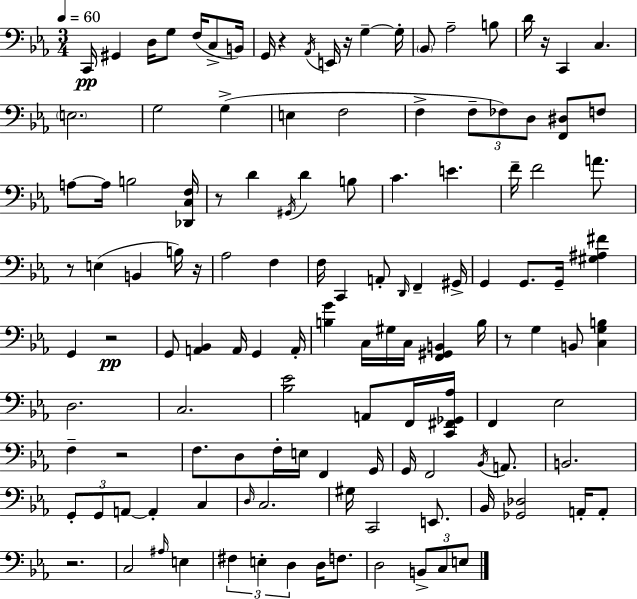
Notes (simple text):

C2/s G#2/q D3/s G3/e F3/s C3/e B2/s G2/s R/q {Ab2/s} E2/s R/s G3/q G3/s Bb2/e Ab3/h B3/e D4/s R/s C2/q C3/q. E3/h. G3/h G3/q E3/q F3/h F3/q 3(F3/e Fb3/e D3/e) [F2,D#3]/e F3/e A3/e A3/s B3/h [Db2,C3,F3]/s R/e D4/q {G#2/s} D4/q B3/e C4/q. E4/q. F4/s F4/h A4/e. R/e E3/q B2/q B3/s R/s Ab3/h F3/q F3/s C2/q A2/e {D2/s} F2/q G#2/s G2/q G2/e. G2/s [G#3,A#3,F#4]/q G2/q R/h G2/e [A2,Bb2]/q A2/s G2/q A2/s [B3,G4]/q C3/s G#3/s C3/s [F2,G#2,B2]/q B3/s R/e G3/q B2/e [C3,G3,B3]/q D3/h. C3/h. [Bb3,Eb4]/h A2/e F2/s [C2,F#2,Gb2,Ab3]/s F2/q Eb3/h F3/q R/h F3/e. D3/e F3/s E3/s F2/q G2/s G2/s F2/h {Bb2/s} A2/e. B2/h. 3(G2/e G2/e A2/e) A2/q C3/q {D3/s} C3/h. G#3/s C2/h E2/e. Bb2/s [Gb2,Db3]/h A2/s A2/e R/h. C3/h {A#3/s} E3/q 3(F#3/q E3/q D3/q) D3/s F3/e. D3/h 3(B2/e C3/e E3/e)